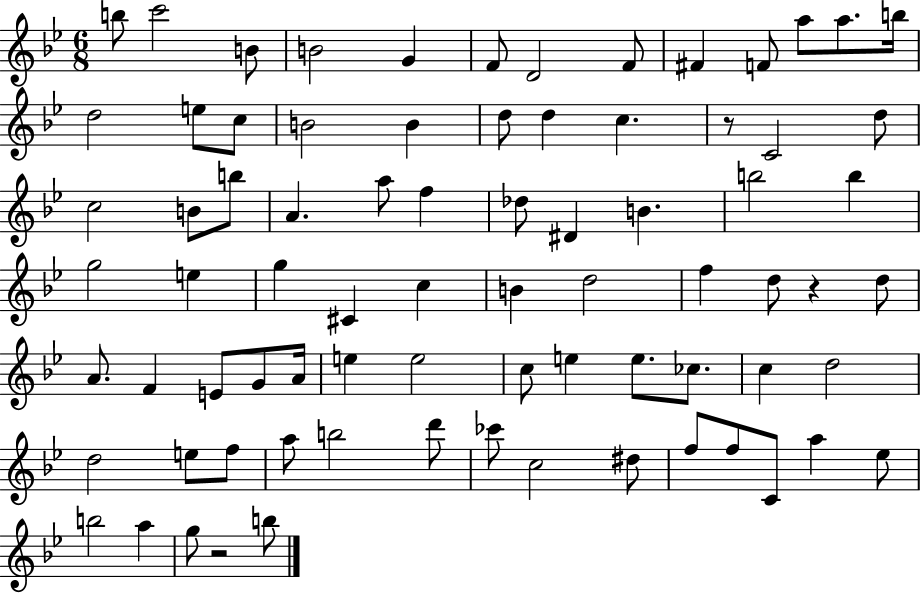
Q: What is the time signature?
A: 6/8